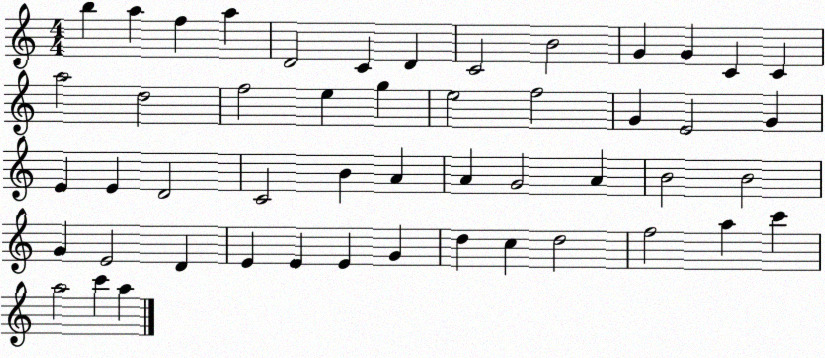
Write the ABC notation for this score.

X:1
T:
M:4/4
L:1/8
K:C
b2 a2 f2 a2 | D4 C2 D2 | C4 B4 | G2 G2 C2 C2 |
a4 d4 | f4 e2 g2 | e4 f4 | G2 E4 G2 |
E2 E2 D4 | C4 B2 A2 | A2 G4 A2 | B4 B4 |
G2 E4 D2 | E2 E2 E2 G2 | d2 c2 d4 | f4 a2 c'2 |
a4 c'2 a2 |]